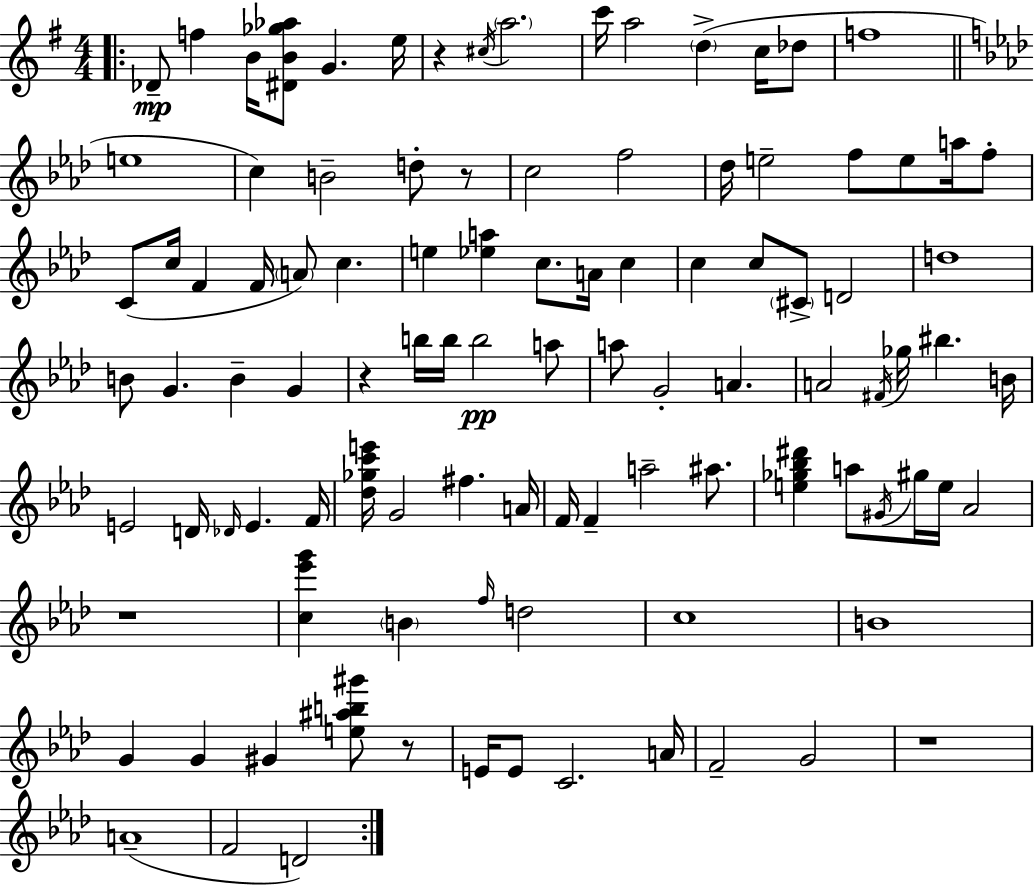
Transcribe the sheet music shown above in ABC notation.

X:1
T:
M:4/4
L:1/8
K:Em
|: !mp!!tenuto!_D =f2 B/2 [^DB_g_a] =G3 e/2 | z2 {/^c/2} a6 | c'/2 a4 (!accent!d2 c/2 _d | =f8 ||
K:Ab
=e8 | c2) !tenuto!=B4 .=d z | c4 f4 | d/2 !tenuto!=e4 f =e =a/2 .f |
(C c/2 F2 F/2 =A) c3 | =e2 [_e=a]2 c3/2 =A/2 c2 | c2 c !accent!^C =D4 | =d8 |
=B G3 !tenuto!=B2 G2 | z2 =b/2 =b/2 !pp!=b4 =a | =a .G4 =A3 | =A4 {/^F/2} _g/2 ^b3 =B/2 |
=E4 =D/2 {_D/2} =E3 F/2 | [d_gc'=e']/2 =G4 ^f3 =A/2 | F/2 !tenuto!F2 !tenuto!=a4 ^a3/2 | [=e_gb^d']2 =a {/^G/2} ^g/2 =e/2 _A4 |
z8 | [ce'g']2 =B2 {f/2} =d4 | c8 | =B8 |
G2 G2 ^G2 [=e^a=b^g'] z | =E/2 =E C6 =A/2 | !tenuto!F4 G4 | z8 |
(!tenuto!=A8 | F4 =D4) :|